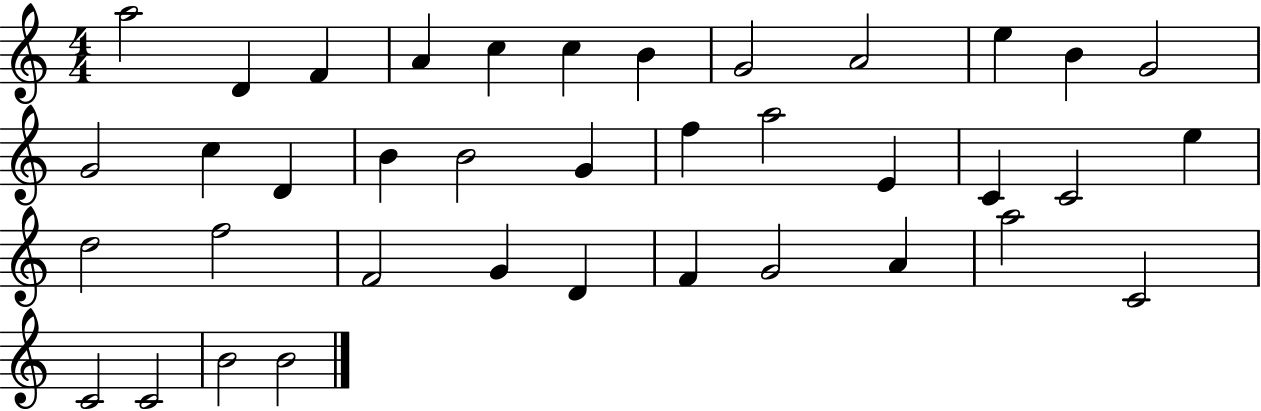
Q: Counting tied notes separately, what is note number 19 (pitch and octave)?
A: F5